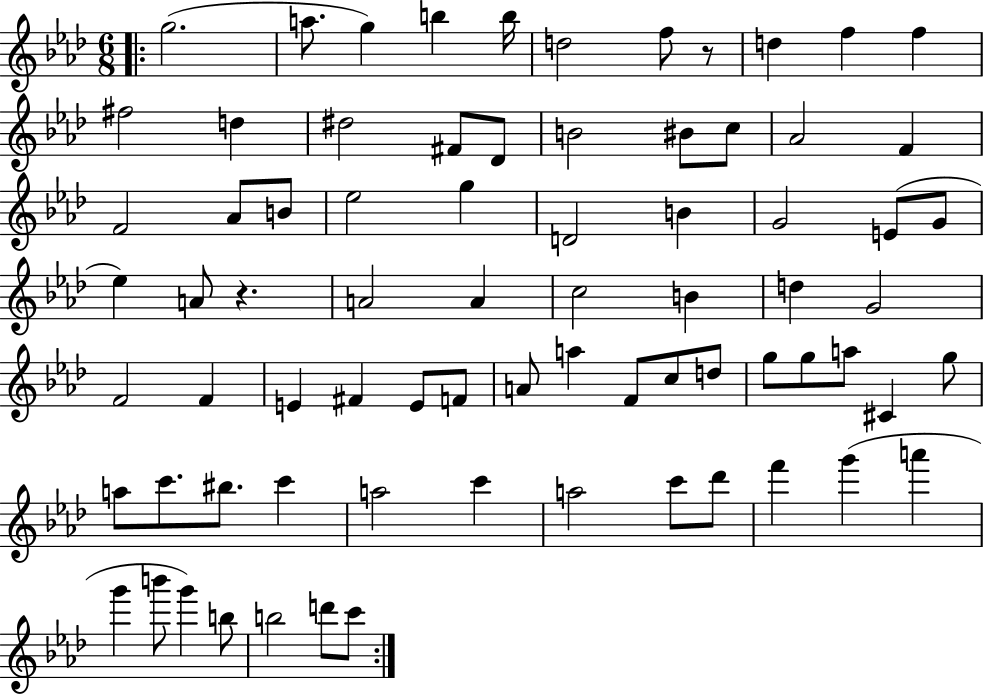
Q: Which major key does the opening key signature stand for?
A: Ab major